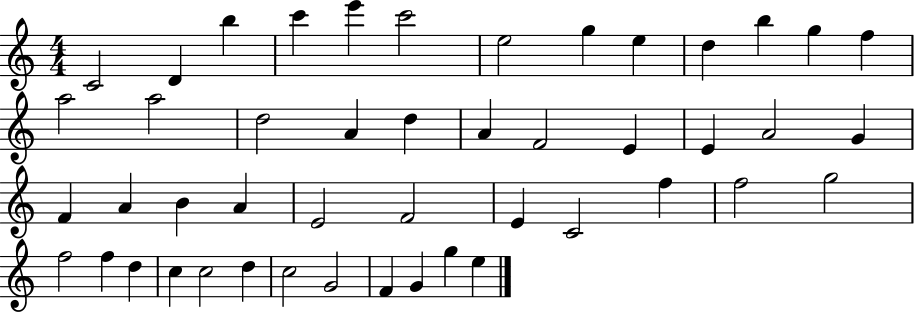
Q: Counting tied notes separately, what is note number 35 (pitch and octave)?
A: G5